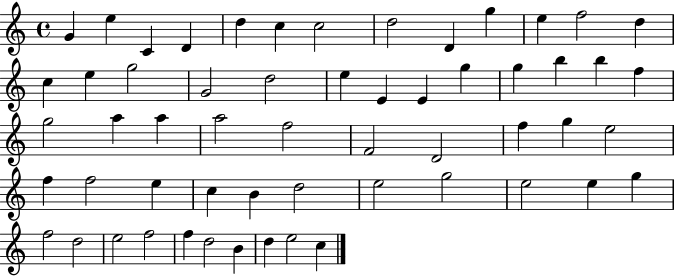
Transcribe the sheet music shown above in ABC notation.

X:1
T:
M:C
L:1/8
K:C
G2 e2 C2 D2 | d2 c2 c4 | d4 D2 g2 | e2 f4 d2 |
c2 e2 g4 | G4 d4 | e2 E2 E2 g2 | g2 b2 b2 f2 |
g4 a2 a2 | a4 f4 | F4 D4 | f2 g2 e4 |
f2 f4 e2 | c2 B2 d4 | e4 g4 | e4 e2 g2 |
f4 d4 | e4 f4 | f2 d4 B2 | d2 e4 c2 |]